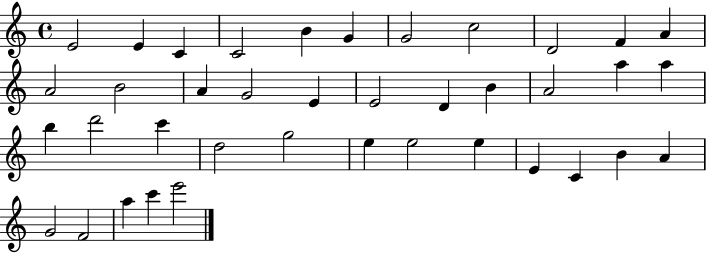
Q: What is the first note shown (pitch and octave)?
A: E4